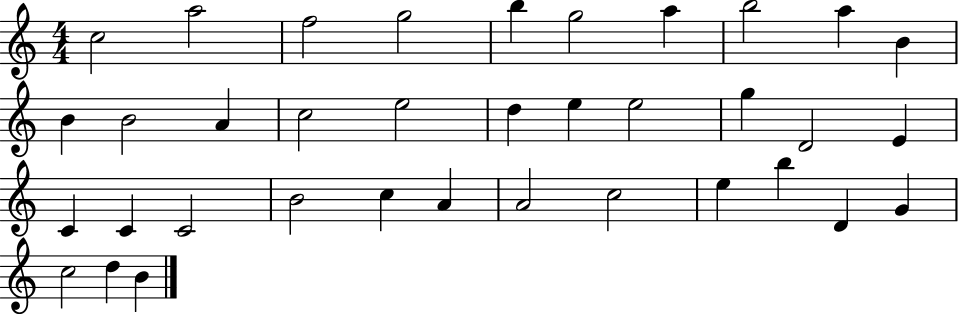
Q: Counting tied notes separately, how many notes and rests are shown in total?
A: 36